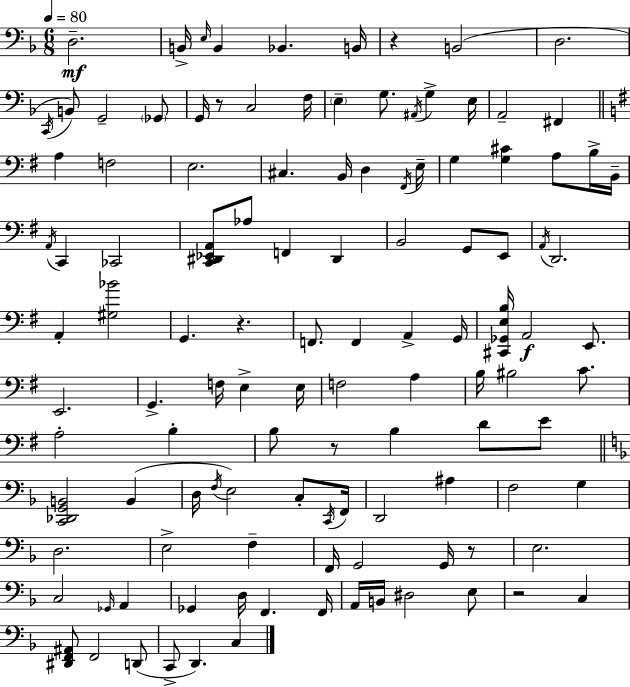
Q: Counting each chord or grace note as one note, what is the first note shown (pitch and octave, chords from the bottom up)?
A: D3